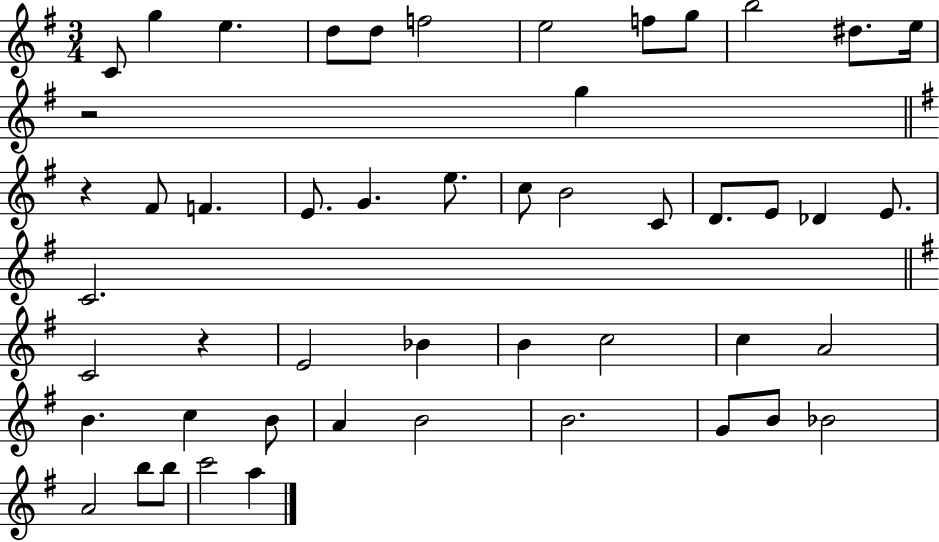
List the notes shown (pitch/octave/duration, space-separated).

C4/e G5/q E5/q. D5/e D5/e F5/h E5/h F5/e G5/e B5/h D#5/e. E5/s R/h G5/q R/q F#4/e F4/q. E4/e. G4/q. E5/e. C5/e B4/h C4/e D4/e. E4/e Db4/q E4/e. C4/h. C4/h R/q E4/h Bb4/q B4/q C5/h C5/q A4/h B4/q. C5/q B4/e A4/q B4/h B4/h. G4/e B4/e Bb4/h A4/h B5/e B5/e C6/h A5/q